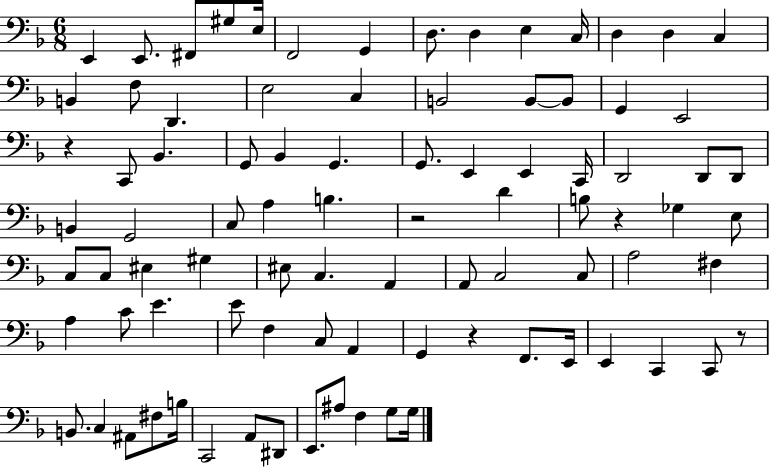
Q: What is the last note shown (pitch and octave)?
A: G3